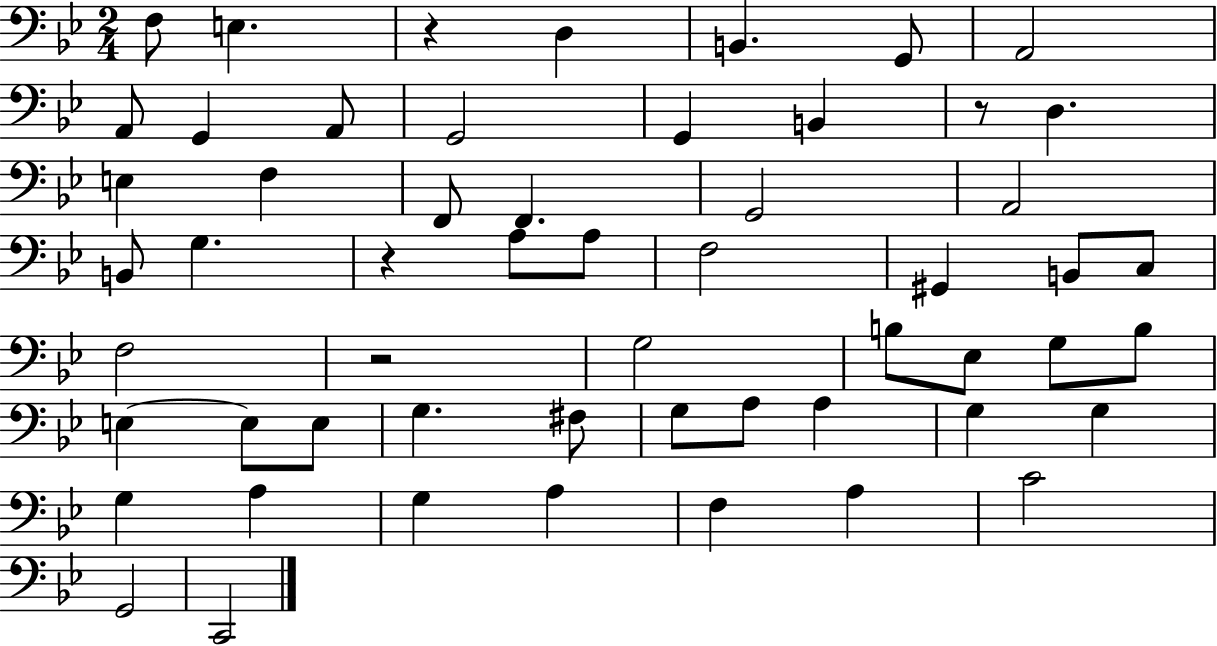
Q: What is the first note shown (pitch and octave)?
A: F3